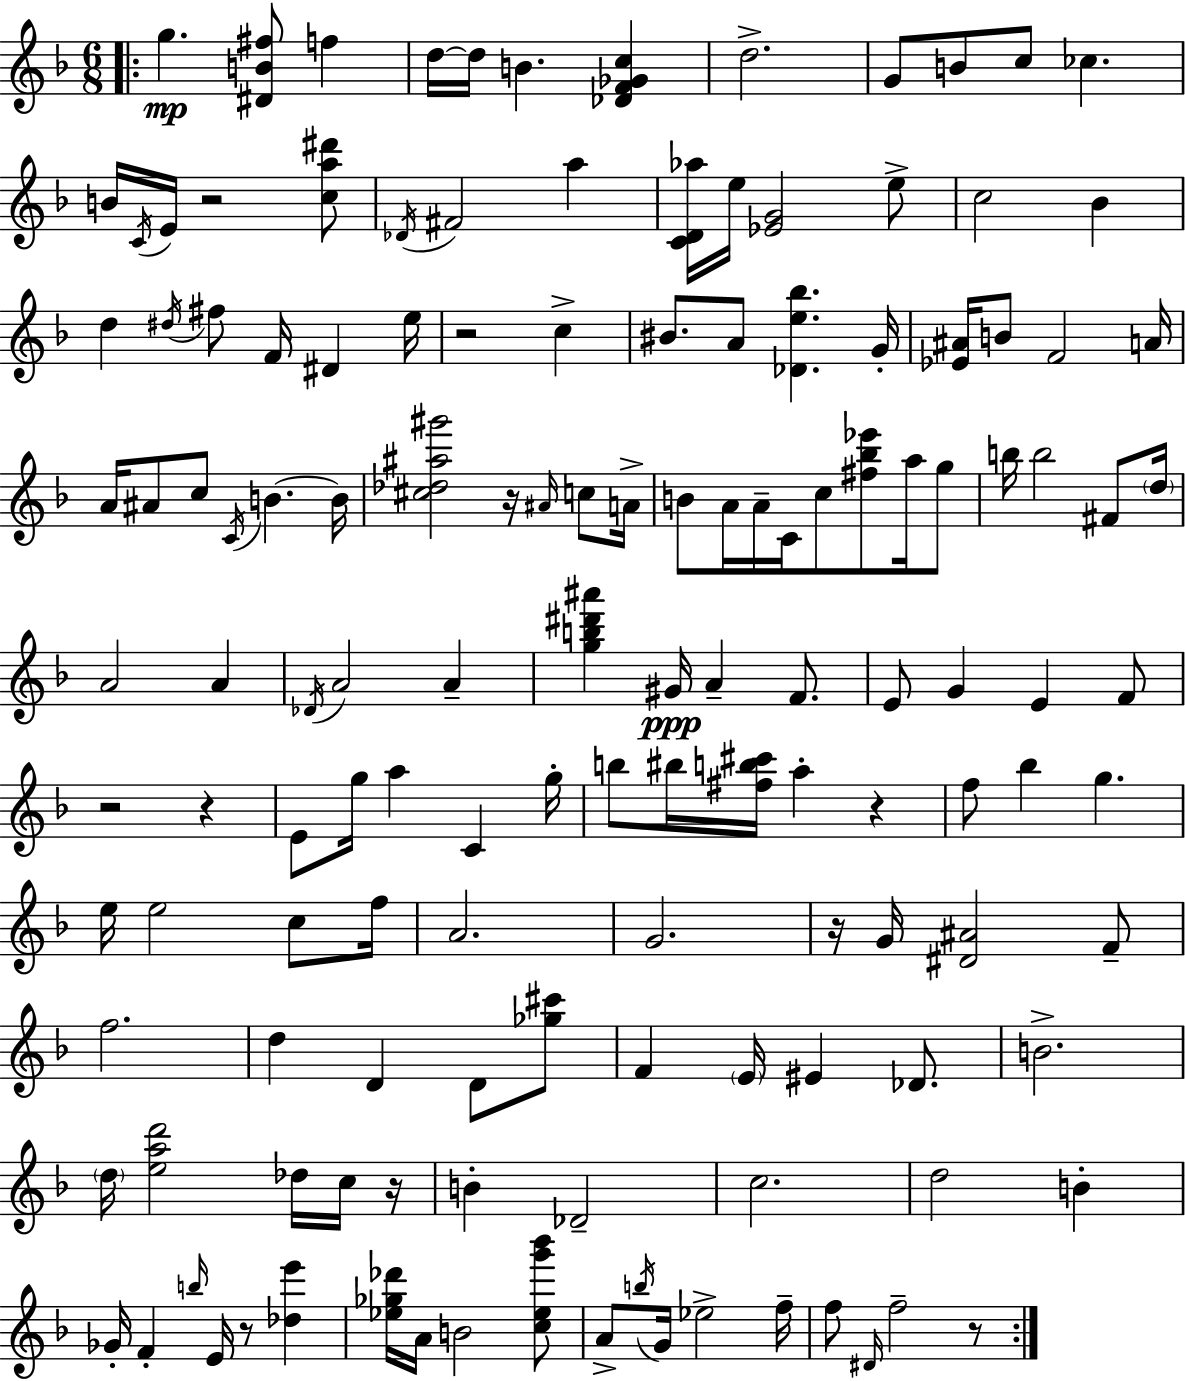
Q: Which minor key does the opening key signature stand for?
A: D minor